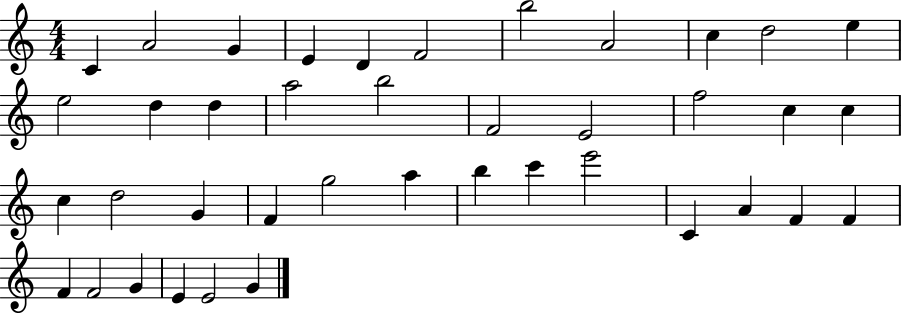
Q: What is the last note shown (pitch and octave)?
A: G4